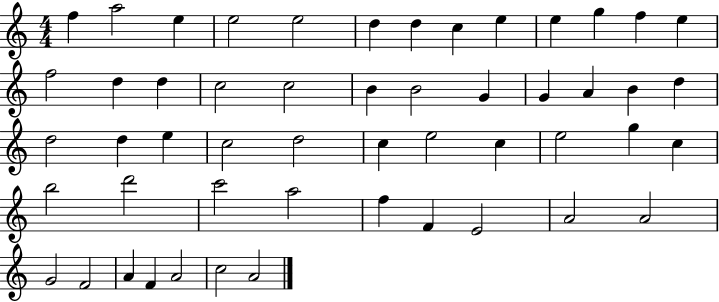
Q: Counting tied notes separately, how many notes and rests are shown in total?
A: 52